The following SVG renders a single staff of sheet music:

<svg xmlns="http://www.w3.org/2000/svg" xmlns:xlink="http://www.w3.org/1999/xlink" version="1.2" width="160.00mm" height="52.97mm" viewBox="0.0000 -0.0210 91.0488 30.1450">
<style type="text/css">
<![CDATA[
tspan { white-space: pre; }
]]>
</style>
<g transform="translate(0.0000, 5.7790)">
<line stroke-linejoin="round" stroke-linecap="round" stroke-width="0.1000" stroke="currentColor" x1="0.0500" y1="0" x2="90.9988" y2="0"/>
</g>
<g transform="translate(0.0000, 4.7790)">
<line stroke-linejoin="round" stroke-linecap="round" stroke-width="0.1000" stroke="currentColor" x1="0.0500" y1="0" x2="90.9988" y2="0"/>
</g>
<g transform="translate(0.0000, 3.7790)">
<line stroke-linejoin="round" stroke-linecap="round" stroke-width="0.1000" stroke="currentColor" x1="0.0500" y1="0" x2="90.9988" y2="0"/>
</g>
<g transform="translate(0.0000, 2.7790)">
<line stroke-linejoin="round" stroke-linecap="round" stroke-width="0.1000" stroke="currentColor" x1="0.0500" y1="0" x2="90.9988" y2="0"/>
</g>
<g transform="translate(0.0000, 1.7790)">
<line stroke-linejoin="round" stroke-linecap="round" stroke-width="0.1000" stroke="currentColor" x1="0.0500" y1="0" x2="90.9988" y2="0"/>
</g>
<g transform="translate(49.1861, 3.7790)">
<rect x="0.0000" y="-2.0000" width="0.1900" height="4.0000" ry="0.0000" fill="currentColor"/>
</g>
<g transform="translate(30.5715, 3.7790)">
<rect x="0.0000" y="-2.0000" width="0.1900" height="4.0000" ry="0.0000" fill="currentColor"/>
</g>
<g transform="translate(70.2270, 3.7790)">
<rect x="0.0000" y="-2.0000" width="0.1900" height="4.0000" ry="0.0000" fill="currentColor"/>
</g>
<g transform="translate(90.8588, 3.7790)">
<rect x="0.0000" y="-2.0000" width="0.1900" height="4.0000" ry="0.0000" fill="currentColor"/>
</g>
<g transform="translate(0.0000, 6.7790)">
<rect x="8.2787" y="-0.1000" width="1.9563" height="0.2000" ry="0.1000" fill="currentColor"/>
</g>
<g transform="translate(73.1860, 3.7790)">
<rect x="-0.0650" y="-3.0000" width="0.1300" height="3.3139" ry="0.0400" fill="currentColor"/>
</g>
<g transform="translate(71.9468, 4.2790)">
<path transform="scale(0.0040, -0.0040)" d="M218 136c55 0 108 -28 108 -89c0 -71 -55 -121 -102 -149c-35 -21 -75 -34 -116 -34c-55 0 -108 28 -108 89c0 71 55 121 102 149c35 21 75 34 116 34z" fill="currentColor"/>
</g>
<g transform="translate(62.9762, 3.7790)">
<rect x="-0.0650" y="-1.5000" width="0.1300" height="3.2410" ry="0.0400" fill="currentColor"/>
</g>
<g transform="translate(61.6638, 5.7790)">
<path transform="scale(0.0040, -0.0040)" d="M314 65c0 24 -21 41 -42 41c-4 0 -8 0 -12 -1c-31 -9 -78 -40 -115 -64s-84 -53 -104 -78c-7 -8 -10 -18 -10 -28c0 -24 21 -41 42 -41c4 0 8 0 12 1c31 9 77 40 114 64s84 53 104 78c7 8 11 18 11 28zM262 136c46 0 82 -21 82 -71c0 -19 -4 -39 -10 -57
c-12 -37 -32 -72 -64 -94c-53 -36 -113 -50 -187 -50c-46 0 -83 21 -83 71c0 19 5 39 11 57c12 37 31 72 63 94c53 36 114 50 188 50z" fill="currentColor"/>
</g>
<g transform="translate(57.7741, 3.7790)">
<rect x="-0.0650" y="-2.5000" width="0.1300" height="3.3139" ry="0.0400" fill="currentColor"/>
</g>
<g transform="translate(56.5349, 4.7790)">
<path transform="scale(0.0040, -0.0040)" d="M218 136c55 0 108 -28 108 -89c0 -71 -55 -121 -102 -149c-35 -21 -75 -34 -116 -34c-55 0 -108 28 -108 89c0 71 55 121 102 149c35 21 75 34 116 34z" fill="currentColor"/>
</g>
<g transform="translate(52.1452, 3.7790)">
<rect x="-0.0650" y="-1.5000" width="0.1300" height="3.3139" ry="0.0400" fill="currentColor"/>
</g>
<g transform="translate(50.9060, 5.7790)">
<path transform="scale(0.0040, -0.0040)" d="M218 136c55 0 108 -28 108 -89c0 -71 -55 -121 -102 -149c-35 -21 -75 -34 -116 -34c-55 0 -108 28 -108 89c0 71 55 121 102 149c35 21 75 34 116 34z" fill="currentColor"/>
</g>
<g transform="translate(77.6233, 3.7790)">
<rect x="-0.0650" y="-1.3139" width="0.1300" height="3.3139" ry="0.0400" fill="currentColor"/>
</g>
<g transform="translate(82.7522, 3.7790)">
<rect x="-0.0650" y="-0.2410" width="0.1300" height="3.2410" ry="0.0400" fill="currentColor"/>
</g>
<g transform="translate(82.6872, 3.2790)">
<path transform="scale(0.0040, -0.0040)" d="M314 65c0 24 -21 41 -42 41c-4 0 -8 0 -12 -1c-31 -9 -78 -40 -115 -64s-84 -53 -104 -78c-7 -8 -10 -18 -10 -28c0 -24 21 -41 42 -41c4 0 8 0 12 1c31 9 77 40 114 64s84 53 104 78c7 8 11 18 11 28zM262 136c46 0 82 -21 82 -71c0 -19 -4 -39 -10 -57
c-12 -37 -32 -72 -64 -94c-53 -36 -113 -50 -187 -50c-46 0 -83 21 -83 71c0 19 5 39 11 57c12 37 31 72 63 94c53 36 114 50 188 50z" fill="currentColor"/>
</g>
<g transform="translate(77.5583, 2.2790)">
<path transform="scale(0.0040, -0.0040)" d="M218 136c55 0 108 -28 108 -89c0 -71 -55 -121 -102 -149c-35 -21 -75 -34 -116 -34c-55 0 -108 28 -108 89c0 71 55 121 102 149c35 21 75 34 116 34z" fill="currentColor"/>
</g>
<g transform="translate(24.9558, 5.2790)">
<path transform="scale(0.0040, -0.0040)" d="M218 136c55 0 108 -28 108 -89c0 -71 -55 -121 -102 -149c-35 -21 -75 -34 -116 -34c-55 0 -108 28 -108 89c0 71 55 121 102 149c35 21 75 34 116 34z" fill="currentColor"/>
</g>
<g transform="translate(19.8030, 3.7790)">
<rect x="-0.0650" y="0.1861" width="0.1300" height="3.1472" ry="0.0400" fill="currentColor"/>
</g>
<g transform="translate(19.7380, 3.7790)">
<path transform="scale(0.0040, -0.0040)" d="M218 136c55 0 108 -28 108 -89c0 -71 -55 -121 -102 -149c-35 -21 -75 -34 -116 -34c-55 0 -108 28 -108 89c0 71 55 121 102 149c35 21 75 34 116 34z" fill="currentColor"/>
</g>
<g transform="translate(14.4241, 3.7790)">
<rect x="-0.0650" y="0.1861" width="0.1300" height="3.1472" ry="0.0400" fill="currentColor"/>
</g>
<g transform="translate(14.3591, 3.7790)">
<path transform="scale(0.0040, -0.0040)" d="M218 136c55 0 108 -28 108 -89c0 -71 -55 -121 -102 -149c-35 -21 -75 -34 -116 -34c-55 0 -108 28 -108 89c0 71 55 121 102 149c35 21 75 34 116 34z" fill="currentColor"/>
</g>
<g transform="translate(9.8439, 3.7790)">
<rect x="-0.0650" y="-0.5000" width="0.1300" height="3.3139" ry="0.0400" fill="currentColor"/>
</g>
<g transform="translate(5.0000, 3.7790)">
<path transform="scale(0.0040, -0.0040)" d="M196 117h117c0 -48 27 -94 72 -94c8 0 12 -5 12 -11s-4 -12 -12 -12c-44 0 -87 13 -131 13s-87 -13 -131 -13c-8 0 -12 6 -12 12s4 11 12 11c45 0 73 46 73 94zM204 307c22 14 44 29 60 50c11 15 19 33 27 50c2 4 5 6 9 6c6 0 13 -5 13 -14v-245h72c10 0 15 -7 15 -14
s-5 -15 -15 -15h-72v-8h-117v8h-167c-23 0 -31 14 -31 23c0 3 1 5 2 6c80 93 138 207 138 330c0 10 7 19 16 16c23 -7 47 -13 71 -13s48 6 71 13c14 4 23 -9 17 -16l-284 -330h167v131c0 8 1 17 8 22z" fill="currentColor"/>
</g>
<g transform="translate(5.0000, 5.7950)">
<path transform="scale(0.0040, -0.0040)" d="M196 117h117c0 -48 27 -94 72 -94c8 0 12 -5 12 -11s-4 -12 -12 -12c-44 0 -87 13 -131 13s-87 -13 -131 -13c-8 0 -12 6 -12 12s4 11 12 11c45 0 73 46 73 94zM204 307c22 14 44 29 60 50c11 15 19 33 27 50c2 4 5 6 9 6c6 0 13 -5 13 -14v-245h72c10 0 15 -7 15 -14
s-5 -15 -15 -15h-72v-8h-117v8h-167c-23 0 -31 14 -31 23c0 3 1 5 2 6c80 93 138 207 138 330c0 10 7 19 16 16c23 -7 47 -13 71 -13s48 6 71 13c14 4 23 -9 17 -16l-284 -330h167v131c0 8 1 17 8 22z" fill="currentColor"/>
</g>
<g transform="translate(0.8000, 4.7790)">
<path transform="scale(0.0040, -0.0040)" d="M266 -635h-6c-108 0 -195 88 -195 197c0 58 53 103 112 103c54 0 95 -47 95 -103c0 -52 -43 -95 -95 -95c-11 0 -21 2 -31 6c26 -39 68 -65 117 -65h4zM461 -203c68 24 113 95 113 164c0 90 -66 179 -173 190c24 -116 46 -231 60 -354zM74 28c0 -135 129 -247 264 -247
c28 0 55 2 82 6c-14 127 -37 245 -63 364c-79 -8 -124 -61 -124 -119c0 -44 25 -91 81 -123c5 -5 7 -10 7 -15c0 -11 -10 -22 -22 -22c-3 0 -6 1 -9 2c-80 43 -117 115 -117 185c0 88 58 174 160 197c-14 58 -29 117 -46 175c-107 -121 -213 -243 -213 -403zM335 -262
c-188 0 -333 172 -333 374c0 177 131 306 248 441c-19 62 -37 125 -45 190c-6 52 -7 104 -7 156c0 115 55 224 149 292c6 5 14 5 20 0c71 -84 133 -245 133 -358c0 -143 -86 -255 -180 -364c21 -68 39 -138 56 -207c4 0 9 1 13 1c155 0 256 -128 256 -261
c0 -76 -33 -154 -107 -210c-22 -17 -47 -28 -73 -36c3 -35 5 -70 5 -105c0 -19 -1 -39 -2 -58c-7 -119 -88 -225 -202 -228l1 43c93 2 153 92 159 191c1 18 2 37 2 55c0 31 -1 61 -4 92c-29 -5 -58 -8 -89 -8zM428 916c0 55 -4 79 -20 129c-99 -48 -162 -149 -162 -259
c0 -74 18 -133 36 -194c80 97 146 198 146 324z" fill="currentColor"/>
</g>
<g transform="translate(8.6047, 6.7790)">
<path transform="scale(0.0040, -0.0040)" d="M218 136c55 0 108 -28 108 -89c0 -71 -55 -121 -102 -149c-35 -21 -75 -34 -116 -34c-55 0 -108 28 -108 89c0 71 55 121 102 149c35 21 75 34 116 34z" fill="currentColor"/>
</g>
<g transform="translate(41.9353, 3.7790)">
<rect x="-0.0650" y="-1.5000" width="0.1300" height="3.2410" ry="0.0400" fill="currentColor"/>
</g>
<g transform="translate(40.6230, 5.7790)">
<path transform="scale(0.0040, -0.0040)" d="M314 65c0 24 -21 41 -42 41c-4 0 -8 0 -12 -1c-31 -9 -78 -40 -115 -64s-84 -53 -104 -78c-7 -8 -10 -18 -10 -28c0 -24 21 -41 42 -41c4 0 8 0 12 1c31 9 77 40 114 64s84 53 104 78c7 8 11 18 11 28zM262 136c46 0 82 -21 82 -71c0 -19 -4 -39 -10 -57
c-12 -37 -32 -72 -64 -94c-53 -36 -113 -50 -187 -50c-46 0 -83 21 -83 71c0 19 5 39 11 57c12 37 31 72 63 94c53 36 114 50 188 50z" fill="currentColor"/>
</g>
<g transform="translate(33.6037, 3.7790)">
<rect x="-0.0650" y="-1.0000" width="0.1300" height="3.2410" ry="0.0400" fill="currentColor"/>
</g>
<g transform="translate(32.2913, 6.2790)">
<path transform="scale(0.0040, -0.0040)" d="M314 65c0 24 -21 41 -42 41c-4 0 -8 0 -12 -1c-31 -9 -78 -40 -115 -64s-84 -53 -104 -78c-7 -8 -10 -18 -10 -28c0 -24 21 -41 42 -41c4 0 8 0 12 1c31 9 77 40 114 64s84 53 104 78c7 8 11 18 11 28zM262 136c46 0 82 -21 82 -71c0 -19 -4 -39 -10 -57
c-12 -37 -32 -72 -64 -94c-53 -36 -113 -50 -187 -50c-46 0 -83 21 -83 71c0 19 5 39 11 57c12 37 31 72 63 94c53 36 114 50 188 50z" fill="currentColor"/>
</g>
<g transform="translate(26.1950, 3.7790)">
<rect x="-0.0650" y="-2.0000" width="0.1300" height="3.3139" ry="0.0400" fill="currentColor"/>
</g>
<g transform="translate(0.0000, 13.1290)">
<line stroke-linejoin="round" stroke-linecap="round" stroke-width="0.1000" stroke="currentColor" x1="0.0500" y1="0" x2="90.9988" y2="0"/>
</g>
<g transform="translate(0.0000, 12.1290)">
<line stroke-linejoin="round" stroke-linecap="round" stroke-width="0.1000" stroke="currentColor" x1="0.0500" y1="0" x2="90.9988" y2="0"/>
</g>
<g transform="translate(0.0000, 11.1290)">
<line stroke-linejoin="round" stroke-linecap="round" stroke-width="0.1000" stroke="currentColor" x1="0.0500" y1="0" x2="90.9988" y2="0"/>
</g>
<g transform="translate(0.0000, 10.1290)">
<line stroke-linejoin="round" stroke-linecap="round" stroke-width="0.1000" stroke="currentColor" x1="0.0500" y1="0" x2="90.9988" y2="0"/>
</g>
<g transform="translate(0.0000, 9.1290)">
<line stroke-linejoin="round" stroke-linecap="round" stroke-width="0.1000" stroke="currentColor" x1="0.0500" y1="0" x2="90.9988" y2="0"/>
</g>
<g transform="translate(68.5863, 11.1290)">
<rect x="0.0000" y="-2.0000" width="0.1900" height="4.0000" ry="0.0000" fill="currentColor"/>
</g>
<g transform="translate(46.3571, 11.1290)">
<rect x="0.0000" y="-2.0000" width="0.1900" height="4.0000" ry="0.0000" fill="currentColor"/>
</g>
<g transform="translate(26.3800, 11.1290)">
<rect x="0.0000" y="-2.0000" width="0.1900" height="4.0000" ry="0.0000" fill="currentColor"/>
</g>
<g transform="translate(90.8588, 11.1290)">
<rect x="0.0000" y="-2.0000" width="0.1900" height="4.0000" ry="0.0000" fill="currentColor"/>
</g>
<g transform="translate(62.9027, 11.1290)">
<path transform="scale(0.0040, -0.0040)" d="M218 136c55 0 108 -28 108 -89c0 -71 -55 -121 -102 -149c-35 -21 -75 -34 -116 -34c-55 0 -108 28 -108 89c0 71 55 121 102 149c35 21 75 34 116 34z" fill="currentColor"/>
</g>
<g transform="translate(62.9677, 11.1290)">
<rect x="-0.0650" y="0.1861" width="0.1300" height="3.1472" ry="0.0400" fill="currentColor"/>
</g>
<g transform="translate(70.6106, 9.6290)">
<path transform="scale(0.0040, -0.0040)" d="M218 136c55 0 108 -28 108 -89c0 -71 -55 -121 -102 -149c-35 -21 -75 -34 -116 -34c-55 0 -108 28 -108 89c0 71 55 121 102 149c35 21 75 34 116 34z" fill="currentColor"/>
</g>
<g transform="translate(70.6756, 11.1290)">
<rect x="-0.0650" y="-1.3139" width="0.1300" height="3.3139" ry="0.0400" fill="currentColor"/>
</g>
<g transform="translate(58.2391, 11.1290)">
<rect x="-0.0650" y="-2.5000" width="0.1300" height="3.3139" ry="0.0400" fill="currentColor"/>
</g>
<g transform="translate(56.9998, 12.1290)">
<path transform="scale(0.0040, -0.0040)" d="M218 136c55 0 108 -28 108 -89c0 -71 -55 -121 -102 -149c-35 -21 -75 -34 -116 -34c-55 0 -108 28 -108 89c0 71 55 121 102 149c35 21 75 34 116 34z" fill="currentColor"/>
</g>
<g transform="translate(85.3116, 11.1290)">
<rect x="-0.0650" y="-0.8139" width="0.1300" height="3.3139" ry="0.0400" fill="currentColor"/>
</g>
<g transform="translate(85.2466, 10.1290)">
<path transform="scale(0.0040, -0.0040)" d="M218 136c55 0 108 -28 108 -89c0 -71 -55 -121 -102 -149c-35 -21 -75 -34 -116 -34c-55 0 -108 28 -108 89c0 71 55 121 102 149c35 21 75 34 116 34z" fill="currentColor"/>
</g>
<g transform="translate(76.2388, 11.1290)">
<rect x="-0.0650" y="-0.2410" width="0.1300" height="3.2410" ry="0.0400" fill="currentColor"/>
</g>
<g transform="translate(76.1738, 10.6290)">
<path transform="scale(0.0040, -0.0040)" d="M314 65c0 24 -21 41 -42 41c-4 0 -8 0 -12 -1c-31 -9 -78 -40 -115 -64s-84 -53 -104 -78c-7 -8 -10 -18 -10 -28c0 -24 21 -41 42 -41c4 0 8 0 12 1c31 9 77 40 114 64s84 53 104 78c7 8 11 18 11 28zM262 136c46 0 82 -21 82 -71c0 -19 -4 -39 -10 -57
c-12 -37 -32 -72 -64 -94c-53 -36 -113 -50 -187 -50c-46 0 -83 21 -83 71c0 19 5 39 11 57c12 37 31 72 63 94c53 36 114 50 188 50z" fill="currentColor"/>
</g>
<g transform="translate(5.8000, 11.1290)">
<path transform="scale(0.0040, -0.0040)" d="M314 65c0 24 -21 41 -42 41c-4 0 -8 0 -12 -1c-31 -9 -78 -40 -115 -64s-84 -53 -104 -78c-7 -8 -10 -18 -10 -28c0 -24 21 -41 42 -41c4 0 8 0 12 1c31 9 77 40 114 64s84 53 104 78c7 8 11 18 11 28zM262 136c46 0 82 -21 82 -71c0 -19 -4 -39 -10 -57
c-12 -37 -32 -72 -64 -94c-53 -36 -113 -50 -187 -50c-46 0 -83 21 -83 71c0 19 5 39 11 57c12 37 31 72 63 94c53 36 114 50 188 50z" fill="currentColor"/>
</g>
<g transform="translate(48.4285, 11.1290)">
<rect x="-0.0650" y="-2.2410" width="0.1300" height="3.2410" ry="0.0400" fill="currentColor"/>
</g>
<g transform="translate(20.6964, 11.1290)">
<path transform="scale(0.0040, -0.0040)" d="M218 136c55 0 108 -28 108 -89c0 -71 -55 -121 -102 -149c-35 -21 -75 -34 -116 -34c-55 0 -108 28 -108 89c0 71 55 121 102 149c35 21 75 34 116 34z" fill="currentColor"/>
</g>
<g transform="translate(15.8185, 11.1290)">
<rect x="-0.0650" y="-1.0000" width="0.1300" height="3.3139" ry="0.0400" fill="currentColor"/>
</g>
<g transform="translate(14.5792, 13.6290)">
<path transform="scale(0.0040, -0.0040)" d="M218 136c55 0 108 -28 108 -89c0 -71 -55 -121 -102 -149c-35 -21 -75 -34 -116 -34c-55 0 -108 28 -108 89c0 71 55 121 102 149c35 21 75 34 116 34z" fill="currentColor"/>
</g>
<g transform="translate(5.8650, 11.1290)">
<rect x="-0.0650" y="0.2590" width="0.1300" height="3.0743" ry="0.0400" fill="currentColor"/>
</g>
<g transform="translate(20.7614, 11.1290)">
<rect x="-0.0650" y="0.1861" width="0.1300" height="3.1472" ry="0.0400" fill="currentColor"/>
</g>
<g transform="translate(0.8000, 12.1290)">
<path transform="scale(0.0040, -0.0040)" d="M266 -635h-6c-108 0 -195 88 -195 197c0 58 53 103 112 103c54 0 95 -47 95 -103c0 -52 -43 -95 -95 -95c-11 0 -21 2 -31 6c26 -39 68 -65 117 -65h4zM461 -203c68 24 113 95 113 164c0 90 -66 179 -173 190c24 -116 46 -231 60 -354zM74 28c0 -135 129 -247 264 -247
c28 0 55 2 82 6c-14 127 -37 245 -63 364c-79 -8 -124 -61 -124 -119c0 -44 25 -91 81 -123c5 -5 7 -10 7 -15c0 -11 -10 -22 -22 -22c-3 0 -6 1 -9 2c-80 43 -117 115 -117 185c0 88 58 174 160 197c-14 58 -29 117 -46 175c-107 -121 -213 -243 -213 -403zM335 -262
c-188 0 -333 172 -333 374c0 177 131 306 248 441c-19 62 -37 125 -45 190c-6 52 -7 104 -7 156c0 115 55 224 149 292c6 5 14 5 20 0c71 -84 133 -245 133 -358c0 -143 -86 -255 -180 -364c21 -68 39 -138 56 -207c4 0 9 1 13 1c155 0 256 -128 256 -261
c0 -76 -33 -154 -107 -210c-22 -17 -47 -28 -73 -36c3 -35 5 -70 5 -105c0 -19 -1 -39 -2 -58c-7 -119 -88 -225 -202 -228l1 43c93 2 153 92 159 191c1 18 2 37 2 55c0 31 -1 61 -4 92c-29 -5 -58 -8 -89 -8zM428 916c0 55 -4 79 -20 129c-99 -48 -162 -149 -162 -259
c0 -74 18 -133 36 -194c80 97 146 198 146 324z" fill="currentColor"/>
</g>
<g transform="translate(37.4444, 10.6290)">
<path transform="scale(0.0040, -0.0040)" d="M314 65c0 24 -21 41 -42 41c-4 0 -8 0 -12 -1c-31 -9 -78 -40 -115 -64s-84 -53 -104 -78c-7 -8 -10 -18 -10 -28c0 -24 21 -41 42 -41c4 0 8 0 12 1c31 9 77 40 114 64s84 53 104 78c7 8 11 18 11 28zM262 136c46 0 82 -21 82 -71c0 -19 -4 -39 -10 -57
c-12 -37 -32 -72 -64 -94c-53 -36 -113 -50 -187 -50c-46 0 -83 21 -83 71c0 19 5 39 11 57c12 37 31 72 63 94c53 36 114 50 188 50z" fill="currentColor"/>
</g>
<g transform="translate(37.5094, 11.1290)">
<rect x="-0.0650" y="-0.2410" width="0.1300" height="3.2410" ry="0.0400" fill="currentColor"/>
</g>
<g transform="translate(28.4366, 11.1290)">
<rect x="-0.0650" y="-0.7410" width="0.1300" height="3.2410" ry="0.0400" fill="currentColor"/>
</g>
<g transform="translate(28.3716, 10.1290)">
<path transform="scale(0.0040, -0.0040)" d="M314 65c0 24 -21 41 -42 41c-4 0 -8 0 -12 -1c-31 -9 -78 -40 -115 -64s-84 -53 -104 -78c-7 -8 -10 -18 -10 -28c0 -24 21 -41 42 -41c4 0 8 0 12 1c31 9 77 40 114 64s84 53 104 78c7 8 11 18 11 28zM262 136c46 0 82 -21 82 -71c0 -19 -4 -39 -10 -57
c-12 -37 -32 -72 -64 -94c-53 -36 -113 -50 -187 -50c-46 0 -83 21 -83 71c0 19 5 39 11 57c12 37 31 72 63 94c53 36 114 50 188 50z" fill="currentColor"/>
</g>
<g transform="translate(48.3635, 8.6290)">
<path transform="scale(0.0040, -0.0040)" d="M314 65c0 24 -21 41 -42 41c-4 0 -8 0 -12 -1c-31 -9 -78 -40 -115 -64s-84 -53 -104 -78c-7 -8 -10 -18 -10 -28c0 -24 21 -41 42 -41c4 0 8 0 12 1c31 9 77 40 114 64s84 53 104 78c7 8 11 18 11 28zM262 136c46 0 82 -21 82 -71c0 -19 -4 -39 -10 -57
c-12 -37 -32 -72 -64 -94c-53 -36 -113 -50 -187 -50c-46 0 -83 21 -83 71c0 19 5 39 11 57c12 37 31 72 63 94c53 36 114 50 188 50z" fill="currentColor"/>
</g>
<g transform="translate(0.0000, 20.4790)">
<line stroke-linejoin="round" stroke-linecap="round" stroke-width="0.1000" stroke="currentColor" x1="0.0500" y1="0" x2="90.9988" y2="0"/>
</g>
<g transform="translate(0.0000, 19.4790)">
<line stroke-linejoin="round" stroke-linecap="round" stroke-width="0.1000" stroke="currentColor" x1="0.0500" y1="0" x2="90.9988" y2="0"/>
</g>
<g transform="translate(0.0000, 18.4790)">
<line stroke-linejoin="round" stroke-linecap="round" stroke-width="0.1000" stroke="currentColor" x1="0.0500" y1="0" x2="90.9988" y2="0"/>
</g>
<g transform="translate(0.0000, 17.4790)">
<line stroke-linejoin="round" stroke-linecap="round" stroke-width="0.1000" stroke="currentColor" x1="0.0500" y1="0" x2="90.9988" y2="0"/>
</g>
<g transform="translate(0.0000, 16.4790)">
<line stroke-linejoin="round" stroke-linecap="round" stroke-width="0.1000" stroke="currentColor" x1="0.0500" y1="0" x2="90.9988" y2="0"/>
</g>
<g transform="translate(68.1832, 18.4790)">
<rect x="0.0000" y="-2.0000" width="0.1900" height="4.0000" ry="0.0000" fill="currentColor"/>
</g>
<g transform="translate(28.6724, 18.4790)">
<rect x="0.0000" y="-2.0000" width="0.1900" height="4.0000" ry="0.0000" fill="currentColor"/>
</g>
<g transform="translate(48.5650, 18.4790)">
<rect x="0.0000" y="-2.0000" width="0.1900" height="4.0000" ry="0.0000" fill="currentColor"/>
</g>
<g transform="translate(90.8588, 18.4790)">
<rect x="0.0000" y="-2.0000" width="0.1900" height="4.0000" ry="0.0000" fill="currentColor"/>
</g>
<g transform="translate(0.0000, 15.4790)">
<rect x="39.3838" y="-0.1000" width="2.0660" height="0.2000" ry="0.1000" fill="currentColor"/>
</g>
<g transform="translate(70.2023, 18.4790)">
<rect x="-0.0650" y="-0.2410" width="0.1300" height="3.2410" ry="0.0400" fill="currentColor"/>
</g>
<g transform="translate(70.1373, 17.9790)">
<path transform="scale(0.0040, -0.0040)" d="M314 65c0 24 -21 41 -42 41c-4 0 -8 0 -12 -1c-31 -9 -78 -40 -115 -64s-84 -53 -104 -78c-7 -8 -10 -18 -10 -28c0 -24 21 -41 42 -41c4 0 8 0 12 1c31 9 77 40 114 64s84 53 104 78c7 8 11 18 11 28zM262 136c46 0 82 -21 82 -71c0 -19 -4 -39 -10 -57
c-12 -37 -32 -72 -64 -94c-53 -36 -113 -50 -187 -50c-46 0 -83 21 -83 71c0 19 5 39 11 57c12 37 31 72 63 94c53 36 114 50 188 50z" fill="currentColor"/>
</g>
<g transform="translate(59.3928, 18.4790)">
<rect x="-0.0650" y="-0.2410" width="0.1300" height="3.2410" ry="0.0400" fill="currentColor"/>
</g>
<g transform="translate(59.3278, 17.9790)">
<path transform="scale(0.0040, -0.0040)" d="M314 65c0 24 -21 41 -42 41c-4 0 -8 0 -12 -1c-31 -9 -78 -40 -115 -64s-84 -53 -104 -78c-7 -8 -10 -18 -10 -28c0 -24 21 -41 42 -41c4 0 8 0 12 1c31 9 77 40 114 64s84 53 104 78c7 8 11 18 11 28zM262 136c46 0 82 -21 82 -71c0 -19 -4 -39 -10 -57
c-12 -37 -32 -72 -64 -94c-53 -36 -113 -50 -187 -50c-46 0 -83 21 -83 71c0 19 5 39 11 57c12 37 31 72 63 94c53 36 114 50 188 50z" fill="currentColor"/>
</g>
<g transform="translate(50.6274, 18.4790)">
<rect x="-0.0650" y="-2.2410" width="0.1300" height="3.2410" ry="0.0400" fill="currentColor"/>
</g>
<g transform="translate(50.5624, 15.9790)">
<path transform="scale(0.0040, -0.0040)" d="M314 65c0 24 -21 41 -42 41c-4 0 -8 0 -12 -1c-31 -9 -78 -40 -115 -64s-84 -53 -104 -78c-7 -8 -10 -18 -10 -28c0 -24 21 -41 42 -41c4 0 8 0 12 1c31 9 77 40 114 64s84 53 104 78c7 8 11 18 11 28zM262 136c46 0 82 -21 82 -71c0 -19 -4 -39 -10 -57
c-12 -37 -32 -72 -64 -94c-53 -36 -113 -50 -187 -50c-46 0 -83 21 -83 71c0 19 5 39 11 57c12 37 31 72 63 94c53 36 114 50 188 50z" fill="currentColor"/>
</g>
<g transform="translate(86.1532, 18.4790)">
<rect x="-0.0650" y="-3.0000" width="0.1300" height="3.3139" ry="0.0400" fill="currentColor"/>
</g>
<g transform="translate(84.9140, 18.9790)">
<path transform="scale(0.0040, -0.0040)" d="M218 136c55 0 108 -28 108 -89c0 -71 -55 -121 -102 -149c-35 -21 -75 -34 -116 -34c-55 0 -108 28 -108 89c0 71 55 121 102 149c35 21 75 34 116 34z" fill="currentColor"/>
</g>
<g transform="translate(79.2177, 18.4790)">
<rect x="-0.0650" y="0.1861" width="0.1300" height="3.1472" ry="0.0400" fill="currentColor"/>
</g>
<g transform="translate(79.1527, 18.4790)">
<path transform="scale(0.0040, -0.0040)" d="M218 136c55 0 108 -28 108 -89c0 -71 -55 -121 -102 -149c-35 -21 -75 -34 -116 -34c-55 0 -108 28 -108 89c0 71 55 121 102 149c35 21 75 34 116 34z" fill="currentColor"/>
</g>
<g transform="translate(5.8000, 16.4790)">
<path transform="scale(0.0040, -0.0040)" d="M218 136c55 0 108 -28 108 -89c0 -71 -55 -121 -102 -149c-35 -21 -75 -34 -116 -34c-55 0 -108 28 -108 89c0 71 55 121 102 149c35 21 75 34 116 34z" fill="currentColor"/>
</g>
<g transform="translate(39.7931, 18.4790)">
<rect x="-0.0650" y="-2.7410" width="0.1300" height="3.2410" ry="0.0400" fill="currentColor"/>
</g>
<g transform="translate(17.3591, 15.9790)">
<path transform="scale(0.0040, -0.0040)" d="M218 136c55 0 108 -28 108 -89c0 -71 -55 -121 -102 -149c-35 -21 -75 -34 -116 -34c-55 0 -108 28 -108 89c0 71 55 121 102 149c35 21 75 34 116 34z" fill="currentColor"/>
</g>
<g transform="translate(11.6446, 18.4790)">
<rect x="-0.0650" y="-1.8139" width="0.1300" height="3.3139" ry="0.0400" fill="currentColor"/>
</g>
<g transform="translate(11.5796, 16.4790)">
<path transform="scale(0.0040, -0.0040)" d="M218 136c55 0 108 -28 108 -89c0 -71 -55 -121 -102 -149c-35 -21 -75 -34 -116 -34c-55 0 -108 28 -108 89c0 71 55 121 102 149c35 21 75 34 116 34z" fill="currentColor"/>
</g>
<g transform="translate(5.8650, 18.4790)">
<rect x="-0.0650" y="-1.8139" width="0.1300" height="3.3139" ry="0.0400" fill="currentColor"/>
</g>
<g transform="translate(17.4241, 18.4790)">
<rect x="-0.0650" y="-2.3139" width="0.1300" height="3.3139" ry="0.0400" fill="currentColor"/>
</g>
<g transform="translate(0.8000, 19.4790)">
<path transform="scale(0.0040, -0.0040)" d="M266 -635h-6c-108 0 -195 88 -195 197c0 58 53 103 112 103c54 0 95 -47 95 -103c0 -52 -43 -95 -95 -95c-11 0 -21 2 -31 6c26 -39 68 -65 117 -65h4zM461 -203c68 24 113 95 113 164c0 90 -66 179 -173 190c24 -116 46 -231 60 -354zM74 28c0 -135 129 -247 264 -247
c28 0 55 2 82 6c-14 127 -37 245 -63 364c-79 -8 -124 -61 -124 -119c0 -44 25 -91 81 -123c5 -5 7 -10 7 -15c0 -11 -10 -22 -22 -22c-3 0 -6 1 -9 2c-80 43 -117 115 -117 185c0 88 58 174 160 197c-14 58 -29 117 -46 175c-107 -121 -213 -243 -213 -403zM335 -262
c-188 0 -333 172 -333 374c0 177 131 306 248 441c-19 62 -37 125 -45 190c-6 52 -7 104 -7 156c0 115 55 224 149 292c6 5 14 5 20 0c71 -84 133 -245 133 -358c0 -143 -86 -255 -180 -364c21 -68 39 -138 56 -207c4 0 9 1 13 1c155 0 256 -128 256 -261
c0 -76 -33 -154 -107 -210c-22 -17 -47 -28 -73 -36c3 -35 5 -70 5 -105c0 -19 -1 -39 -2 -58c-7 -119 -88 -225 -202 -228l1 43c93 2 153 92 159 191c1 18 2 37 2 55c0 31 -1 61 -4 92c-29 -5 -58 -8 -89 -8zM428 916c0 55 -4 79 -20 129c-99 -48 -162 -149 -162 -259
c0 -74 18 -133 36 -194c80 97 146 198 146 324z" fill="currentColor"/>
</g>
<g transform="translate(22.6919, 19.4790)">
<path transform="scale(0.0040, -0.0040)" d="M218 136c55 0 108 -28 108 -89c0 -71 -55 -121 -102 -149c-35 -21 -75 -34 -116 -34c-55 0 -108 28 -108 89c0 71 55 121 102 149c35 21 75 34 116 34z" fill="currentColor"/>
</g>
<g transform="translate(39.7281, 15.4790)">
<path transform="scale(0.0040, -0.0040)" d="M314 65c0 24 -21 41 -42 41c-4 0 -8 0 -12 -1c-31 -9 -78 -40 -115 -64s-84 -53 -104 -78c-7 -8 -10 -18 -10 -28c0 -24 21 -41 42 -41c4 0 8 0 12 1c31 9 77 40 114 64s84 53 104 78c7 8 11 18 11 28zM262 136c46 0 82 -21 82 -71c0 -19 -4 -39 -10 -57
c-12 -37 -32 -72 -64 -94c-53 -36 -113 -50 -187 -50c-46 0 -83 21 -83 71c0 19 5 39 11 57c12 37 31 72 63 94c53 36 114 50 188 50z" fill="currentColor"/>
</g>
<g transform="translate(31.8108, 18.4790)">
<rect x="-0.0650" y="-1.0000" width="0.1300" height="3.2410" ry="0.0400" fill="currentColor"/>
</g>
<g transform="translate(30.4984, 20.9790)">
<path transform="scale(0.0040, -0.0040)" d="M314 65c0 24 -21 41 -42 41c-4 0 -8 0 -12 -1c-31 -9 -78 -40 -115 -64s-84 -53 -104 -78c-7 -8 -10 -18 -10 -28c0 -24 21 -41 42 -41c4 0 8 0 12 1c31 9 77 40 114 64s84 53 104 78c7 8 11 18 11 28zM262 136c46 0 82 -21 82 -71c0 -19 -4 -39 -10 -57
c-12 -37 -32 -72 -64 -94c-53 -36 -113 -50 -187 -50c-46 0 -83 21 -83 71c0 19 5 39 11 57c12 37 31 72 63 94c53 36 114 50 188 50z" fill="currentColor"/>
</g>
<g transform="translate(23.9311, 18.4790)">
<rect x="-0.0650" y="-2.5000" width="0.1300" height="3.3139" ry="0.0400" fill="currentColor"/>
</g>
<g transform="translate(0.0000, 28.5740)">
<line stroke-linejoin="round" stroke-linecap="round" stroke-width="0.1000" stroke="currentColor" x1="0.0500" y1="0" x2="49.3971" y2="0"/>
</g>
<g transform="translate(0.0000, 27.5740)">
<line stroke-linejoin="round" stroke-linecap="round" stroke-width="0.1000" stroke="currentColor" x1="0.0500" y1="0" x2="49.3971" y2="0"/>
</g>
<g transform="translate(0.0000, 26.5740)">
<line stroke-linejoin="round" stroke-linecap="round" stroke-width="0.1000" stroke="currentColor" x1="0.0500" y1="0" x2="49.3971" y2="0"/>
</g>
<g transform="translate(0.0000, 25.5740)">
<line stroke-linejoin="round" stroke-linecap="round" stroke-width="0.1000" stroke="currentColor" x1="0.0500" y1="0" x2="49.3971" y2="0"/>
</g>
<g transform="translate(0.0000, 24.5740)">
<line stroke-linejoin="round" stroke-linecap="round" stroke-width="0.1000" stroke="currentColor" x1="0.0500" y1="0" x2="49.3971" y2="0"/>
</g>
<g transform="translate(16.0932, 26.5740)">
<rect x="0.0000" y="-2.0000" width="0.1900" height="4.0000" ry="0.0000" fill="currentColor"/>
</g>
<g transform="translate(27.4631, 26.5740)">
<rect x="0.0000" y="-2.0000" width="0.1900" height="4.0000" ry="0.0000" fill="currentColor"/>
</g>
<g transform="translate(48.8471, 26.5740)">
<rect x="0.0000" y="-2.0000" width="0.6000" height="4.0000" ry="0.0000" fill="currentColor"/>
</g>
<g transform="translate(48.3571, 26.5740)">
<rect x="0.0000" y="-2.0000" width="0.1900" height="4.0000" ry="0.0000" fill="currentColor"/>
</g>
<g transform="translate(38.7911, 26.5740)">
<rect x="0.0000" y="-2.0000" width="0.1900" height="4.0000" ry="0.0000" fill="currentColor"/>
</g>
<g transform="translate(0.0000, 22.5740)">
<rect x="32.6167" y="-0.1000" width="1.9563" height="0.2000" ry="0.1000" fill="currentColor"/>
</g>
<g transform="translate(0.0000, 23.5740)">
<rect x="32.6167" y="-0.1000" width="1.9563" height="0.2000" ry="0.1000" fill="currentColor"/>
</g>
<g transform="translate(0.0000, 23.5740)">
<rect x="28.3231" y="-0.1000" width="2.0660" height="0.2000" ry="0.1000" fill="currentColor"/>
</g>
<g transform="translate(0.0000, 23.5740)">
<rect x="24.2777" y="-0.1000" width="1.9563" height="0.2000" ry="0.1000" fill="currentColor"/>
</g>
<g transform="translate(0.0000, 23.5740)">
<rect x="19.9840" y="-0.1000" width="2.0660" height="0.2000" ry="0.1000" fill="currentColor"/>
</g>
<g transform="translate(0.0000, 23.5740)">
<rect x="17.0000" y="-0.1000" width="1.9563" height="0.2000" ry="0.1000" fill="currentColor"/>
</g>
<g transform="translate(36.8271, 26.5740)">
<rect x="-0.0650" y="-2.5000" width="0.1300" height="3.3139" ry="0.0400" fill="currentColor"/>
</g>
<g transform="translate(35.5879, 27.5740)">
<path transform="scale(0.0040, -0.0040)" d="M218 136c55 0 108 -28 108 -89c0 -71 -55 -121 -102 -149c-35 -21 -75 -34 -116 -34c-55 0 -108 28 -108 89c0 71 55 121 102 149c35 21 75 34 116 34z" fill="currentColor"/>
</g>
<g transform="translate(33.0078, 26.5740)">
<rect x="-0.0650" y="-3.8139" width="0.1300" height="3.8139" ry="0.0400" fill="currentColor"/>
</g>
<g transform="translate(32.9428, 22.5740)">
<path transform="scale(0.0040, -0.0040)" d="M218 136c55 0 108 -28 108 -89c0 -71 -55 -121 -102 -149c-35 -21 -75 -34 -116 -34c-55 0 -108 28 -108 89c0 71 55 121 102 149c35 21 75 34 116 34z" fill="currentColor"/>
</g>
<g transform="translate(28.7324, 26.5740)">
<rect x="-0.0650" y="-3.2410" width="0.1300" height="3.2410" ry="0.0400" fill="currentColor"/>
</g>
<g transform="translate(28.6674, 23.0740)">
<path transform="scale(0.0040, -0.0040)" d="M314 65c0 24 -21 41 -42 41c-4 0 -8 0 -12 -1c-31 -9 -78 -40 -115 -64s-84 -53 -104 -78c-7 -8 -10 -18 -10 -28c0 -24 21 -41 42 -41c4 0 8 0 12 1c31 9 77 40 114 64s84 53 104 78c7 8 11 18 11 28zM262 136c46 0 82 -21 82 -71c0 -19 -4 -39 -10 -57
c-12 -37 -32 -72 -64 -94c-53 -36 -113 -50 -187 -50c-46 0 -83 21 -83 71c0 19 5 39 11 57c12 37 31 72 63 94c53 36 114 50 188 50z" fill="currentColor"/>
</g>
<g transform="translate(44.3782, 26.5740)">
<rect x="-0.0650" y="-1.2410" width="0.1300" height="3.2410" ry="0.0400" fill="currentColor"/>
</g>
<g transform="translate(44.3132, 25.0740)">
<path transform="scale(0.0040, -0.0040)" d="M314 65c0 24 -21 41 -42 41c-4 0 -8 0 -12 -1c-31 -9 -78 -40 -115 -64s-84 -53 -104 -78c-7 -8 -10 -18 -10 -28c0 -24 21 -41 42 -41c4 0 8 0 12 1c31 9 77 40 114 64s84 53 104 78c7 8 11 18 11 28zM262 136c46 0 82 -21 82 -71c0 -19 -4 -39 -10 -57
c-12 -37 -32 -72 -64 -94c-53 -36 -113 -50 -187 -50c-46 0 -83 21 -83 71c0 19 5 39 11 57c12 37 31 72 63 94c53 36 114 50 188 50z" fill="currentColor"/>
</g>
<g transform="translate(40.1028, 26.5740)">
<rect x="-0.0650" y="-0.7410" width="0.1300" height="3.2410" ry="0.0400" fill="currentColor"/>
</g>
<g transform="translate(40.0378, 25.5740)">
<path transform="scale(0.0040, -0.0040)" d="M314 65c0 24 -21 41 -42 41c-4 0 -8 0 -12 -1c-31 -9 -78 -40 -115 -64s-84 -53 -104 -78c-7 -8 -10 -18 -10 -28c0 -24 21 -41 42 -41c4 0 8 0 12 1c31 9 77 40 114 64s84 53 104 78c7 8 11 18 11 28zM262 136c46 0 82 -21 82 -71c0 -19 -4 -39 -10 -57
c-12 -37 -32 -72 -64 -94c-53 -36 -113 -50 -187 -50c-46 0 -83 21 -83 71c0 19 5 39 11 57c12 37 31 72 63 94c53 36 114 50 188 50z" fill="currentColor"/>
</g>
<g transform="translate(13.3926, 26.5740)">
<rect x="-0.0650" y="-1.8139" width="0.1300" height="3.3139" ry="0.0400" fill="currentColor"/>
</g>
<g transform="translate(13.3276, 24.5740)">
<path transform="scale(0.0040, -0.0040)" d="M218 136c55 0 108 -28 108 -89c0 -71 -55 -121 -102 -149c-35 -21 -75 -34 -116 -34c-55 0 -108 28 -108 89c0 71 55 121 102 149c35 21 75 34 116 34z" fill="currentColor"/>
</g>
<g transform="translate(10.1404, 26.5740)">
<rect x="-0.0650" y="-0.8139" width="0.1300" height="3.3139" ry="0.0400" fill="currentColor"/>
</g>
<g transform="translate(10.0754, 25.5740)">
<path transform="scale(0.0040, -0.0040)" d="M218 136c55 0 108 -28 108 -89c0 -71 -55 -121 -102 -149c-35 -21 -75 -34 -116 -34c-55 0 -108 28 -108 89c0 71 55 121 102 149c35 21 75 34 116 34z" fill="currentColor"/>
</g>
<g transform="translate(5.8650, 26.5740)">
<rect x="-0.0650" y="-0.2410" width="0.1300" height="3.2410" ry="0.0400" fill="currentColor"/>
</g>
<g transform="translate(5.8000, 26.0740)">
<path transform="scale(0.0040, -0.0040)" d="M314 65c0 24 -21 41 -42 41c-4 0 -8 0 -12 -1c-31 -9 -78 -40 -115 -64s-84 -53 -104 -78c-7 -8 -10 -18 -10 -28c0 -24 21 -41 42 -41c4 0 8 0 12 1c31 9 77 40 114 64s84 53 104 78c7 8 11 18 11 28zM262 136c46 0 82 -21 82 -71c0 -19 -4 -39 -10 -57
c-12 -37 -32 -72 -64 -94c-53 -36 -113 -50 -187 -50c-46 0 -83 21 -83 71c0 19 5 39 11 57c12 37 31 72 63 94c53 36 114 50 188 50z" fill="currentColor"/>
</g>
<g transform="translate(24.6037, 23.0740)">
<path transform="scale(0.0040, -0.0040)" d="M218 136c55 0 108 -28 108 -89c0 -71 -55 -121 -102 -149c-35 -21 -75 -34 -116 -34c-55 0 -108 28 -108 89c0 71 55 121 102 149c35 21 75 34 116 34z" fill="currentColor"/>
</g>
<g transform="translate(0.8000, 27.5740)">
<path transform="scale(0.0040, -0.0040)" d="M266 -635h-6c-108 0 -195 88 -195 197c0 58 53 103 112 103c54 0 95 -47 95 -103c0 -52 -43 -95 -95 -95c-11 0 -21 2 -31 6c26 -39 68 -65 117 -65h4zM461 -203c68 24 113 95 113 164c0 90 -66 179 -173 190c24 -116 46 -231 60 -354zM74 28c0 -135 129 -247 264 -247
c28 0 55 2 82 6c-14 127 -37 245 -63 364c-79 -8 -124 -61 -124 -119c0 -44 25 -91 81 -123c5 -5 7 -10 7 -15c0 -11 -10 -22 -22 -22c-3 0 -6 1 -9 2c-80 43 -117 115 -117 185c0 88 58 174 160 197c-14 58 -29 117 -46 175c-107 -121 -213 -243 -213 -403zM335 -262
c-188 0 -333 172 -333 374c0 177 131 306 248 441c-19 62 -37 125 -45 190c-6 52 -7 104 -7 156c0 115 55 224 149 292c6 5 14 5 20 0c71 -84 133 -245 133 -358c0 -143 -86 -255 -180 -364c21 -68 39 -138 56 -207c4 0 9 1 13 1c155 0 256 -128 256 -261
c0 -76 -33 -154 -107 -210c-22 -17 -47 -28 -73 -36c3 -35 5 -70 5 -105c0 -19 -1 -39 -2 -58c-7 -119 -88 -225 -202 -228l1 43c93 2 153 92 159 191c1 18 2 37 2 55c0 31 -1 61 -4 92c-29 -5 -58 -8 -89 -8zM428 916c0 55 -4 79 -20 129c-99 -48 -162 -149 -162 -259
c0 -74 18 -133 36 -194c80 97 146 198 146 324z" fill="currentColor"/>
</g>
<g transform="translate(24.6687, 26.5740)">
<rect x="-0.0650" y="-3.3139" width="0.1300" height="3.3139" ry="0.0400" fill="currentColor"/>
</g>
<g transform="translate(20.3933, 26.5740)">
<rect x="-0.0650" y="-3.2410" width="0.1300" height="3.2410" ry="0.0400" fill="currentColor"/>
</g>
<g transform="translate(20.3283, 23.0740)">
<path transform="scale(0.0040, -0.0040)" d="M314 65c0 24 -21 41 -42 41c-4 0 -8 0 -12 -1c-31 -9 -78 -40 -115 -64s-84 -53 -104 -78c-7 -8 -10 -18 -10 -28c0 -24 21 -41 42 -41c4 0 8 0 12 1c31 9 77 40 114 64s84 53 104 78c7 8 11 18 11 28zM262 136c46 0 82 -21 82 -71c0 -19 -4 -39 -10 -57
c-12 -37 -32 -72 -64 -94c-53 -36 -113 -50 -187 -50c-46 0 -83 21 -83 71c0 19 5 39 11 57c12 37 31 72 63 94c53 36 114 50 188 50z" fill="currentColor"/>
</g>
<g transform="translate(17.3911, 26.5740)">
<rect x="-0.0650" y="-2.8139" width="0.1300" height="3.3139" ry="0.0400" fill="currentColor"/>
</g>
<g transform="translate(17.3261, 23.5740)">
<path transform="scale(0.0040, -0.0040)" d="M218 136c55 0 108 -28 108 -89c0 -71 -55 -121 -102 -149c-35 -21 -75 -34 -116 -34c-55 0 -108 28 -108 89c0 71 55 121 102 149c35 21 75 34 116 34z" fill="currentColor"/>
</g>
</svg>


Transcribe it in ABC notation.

X:1
T:
M:4/4
L:1/8
K:C
C2 B2 B2 F2 | D4 E4 | E2 G2 E4 | A2 e2 c4 |
B4 D2 B2 | d4 c4 | g4 G2 B2 | e2 c4 d2 |
f2 f2 g2 G2 | D4 a4 | g4 c4 | c4 B2 A2 |
c4 d2 f2 | a2 b4 b2 | b4 c'2 G2 | d4 e4 |]